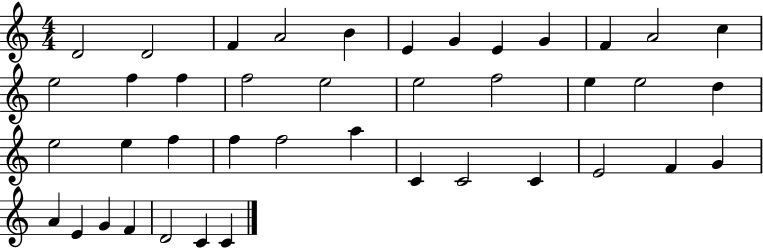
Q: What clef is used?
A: treble